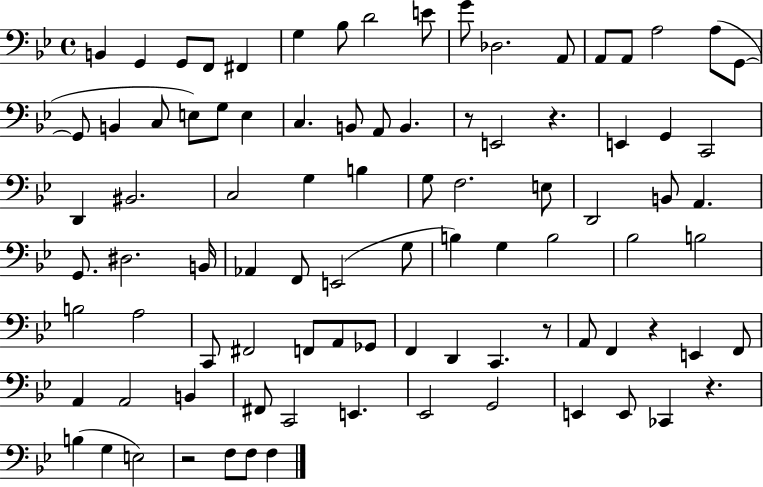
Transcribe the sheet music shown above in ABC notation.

X:1
T:
M:C
L:1/8
K:Bb clef=bass
=B,,2 G,,2 G,, F,, ^F,,2 | G,2 B, D4 =E | G _D,6 A,, | A,, A,, A,4 (A, G,,- |
G,, =B,,2 C, =E,) G, =E,2 | C,3 =B,, A,, =B,,3 | z =E,,4 z3 | =E,,2 G,,2 C,,4 |
D,,2 ^B,,6 | C,4 G,2 =B,2 | G, F,6 =E, | D,,4 =B,, A,,3 |
G,,3/2 ^D,6 =B,,/2 | _A,,2 F,, (=E,,4 G, | =B,2) G,2 =B,4 | B,4 =B,4 |
=B,4 A,4 | C,, ^F,,4 =F,, A,, _G,, | F,,2 D,,2 C,,3 z | A,, F,,2 z2 =E,,2 F,, |
A,,2 A,,4 =B,,2 | ^F,, C,,4 =E,,3 | E,,4 G,,4 | =E,,2 =E,, _C,,2 z3 |
(=B,2 G,2 =E,4) | z4 F, F, F,2 |]